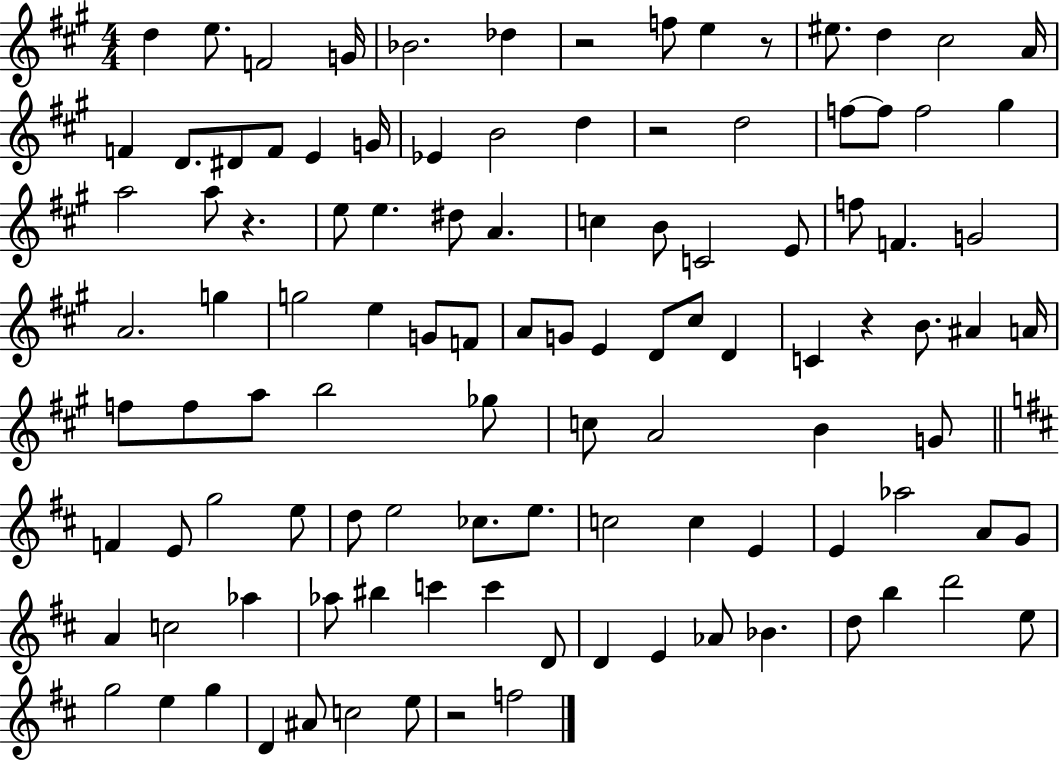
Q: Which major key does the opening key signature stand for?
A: A major